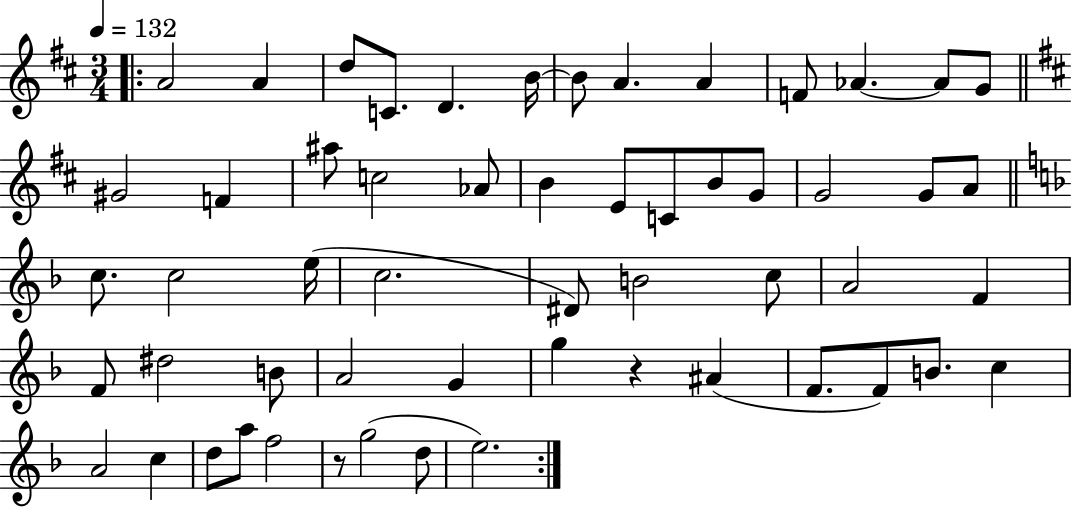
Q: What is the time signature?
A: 3/4